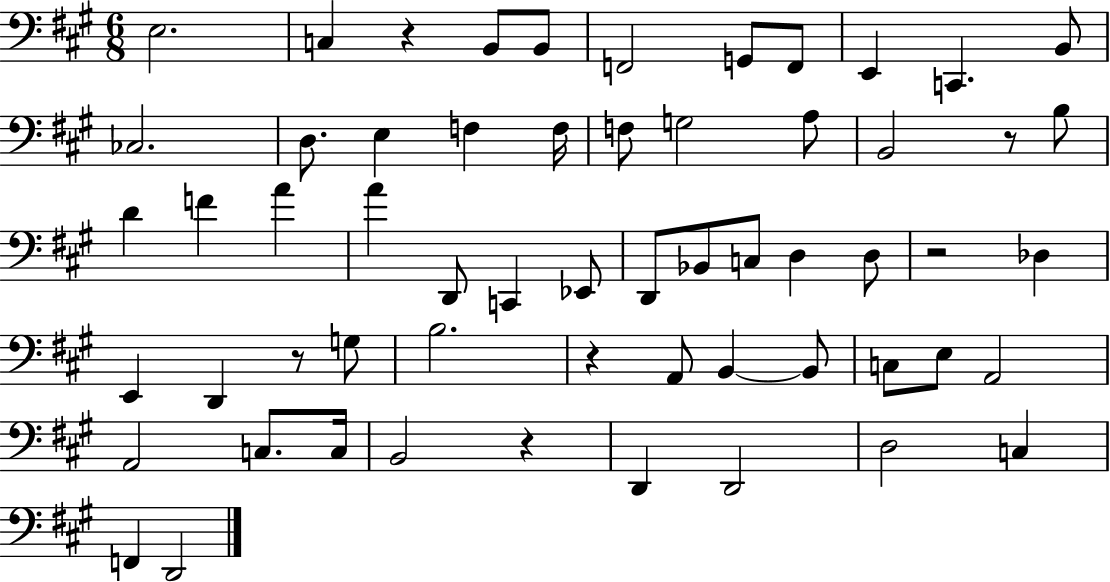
E3/h. C3/q R/q B2/e B2/e F2/h G2/e F2/e E2/q C2/q. B2/e Cb3/h. D3/e. E3/q F3/q F3/s F3/e G3/h A3/e B2/h R/e B3/e D4/q F4/q A4/q A4/q D2/e C2/q Eb2/e D2/e Bb2/e C3/e D3/q D3/e R/h Db3/q E2/q D2/q R/e G3/e B3/h. R/q A2/e B2/q B2/e C3/e E3/e A2/h A2/h C3/e. C3/s B2/h R/q D2/q D2/h D3/h C3/q F2/q D2/h